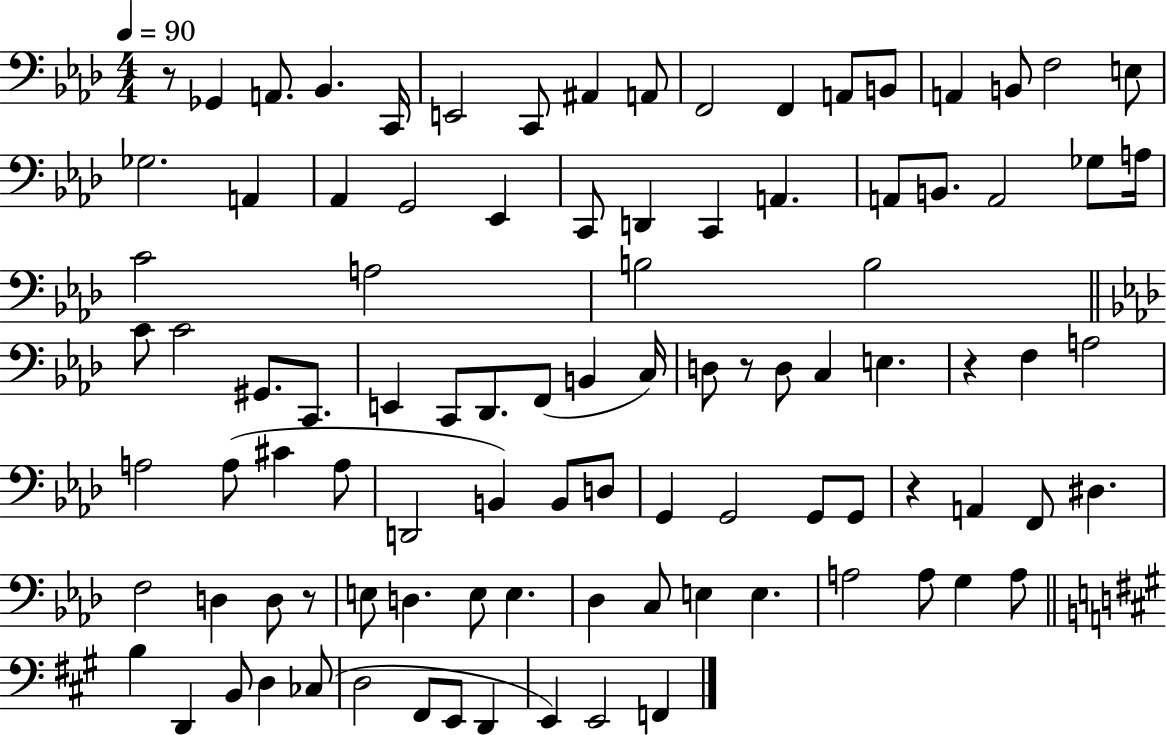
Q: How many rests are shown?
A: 5